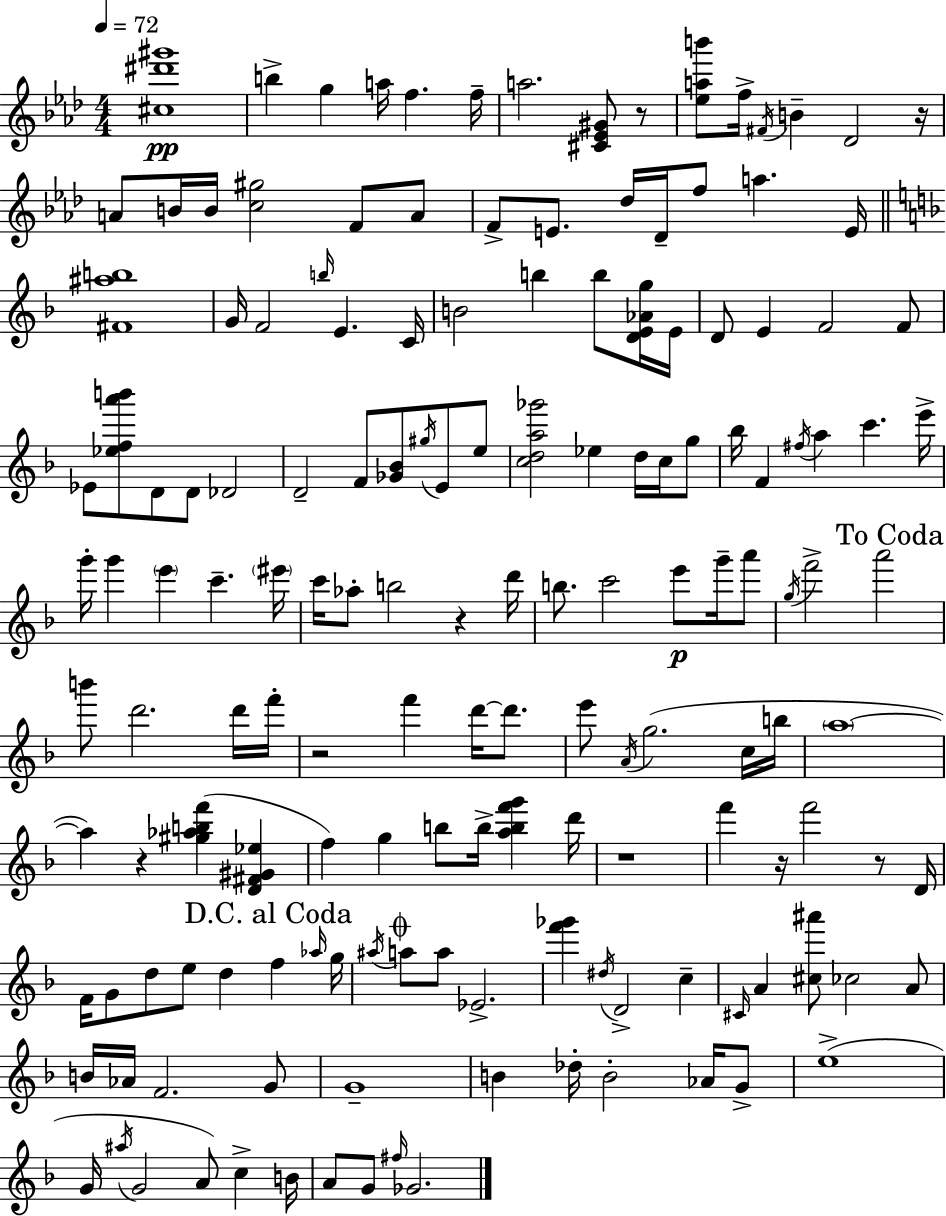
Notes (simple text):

[C#5,D#6,G#6]/w B5/q G5/q A5/s F5/q. F5/s A5/h. [C#4,Eb4,G#4]/e R/e [Eb5,A5,B6]/e F5/s {F#4/s} B4/q Db4/h R/s A4/e B4/s B4/s [C5,G#5]/h F4/e A4/e F4/e E4/e. Db5/s Db4/s F5/e A5/q. E4/s [F#4,A#5,B5]/w G4/s F4/h {B5/s} E4/q. C4/s B4/h B5/q B5/e [D4,E4,Ab4,G5]/s E4/s D4/e E4/q F4/h F4/e Eb4/e [Eb5,F5,A6,B6]/e D4/e D4/e Db4/h D4/h F4/e [Gb4,Bb4]/e {G#5/s} E4/e E5/e [C5,D5,A5,Gb6]/h Eb5/q D5/s C5/s G5/e Bb5/s F4/q {F#5/s} A5/q C6/q. E6/s G6/s G6/q E6/q C6/q. E#6/s C6/s Ab5/e B5/h R/q D6/s B5/e. C6/h E6/e G6/s A6/e {G5/s} F6/h A6/h B6/e D6/h. D6/s F6/s R/h F6/q D6/s D6/e. E6/e {A4/s} G5/h. C5/s B5/s A5/w A5/q R/q [G#5,Ab5,B5,F6]/q [D4,F#4,G#4,Eb5]/q F5/q G5/q B5/e B5/s [A5,B5,F6,G6]/q D6/s R/w F6/q R/s F6/h R/e D4/s F4/s G4/e D5/e E5/e D5/q F5/q {Ab5/s} G5/s {A#5/s} A5/e A5/e Eb4/h. [F6,Gb6]/q {D#5/s} D4/h C5/q {C#4/s} A4/q [C#5,A#6]/e Cb5/h A4/e B4/s Ab4/s F4/h. G4/e G4/w B4/q Db5/s B4/h Ab4/s G4/e E5/w G4/s {A#5/s} G4/h A4/e C5/q B4/s A4/e G4/e {F#5/s} Gb4/h.